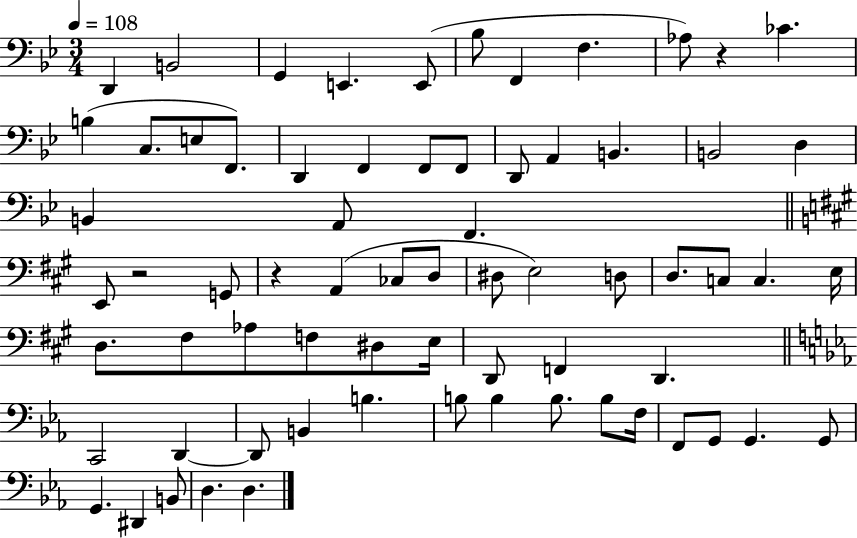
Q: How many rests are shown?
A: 3